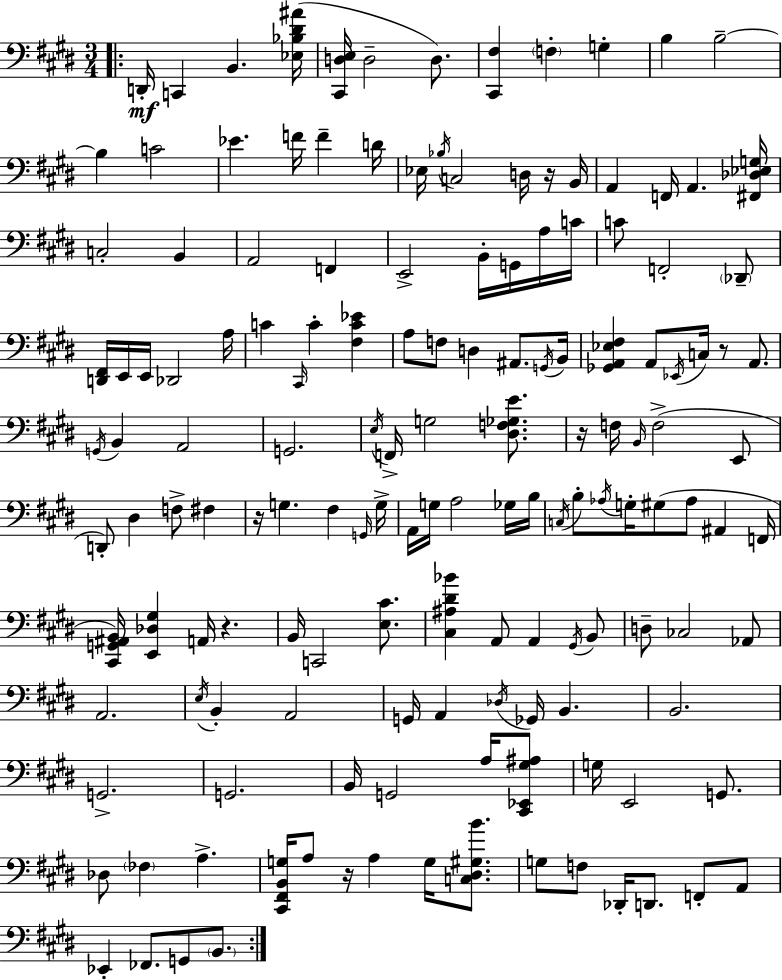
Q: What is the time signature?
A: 3/4